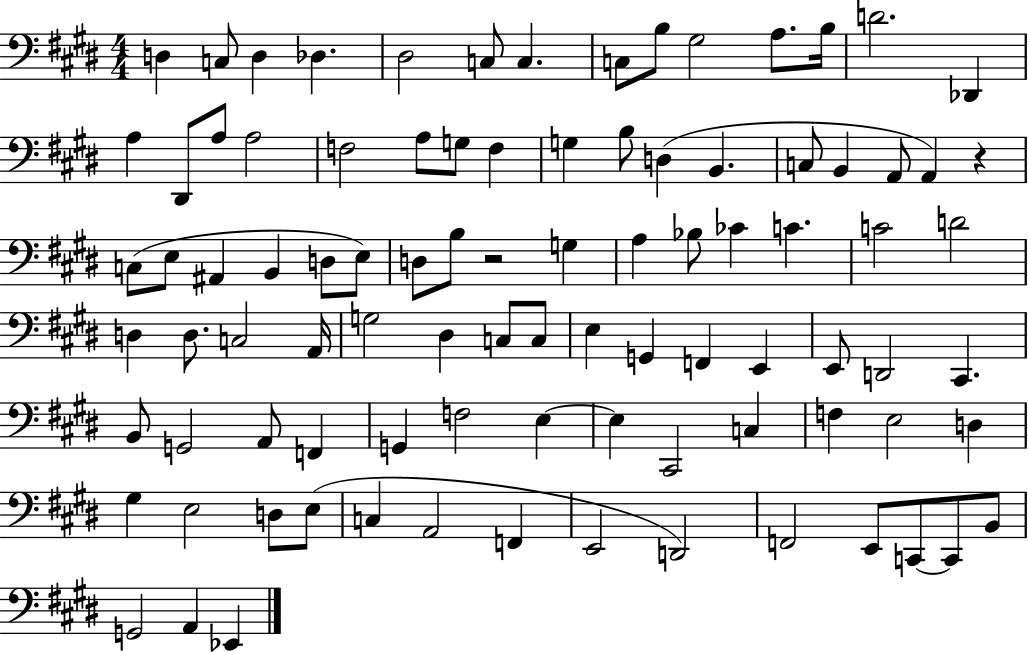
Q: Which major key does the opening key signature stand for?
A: E major